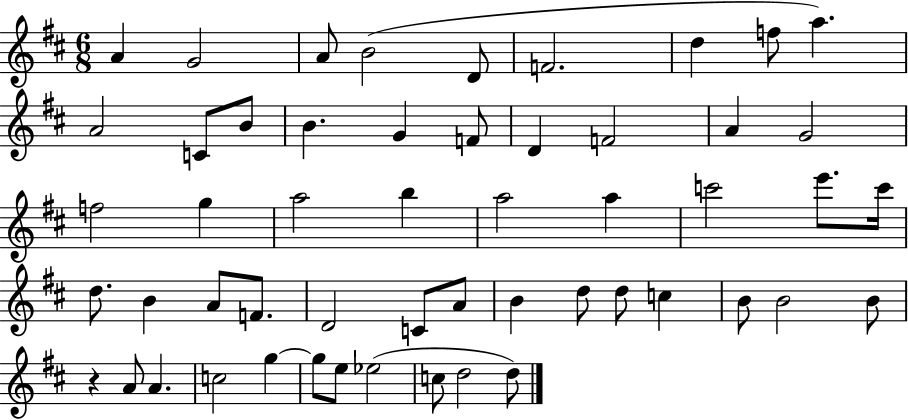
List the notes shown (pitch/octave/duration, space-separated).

A4/q G4/h A4/e B4/h D4/e F4/h. D5/q F5/e A5/q. A4/h C4/e B4/e B4/q. G4/q F4/e D4/q F4/h A4/q G4/h F5/h G5/q A5/h B5/q A5/h A5/q C6/h E6/e. C6/s D5/e. B4/q A4/e F4/e. D4/h C4/e A4/e B4/q D5/e D5/e C5/q B4/e B4/h B4/e R/q A4/e A4/q. C5/h G5/q G5/e E5/e Eb5/h C5/e D5/h D5/e